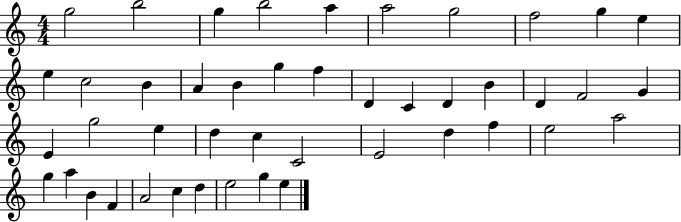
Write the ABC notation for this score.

X:1
T:
M:4/4
L:1/8
K:C
g4 b4 | g2 b4 a2 | a4 g4 | f4 g2 e2 |
e2 c4 B2 | A2 B2 g2 f2 | D2 C2 D2 B2 | D2 F4 G2 |
E2 g4 e2 | d2 c2 C4 | E4 d2 f2 | e4 a4 |
g2 a2 B2 F2 | A4 c2 d2 | e4 g2 e2 |]